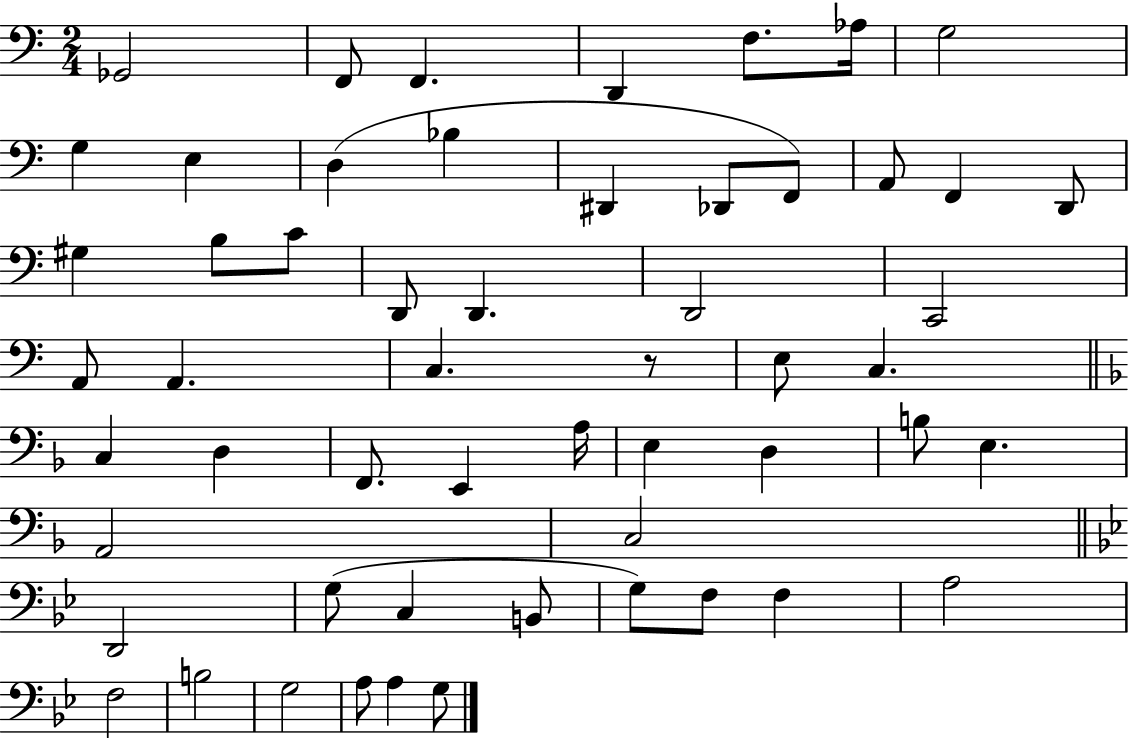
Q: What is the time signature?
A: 2/4